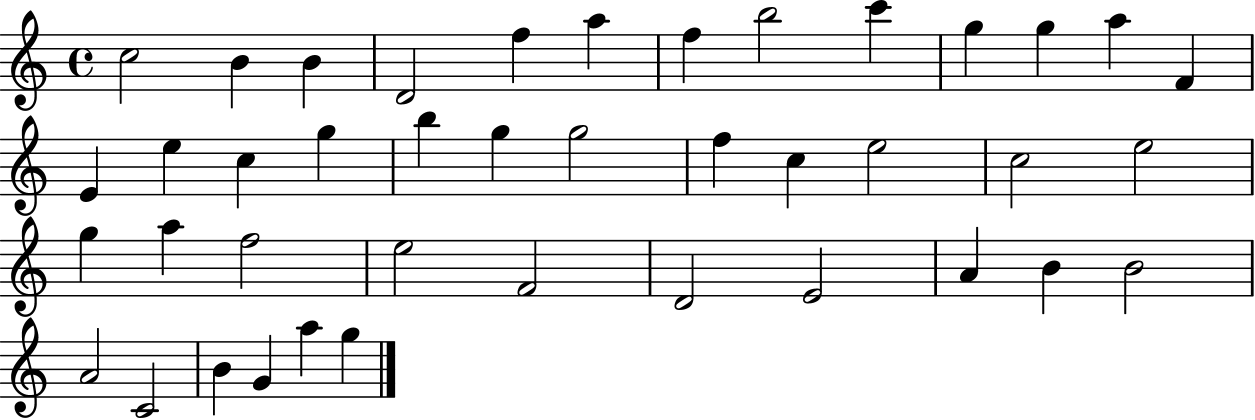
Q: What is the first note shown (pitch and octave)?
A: C5